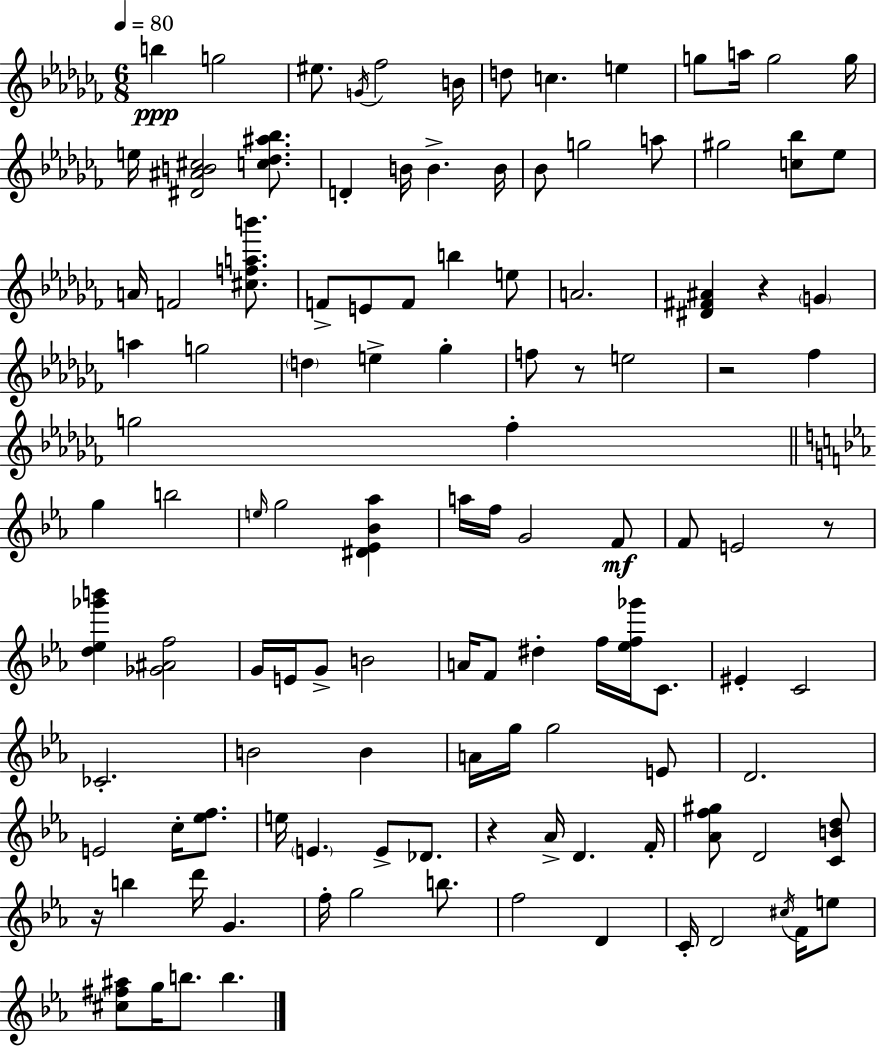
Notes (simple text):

B5/q G5/h E#5/e. {G4/s} Fb5/h B4/s D5/e C5/q. E5/q G5/e A5/s G5/h G5/s E5/s [D#4,A#4,B4,C#5]/h [C5,Db5,A#5,Bb5]/e. D4/q B4/s B4/q. B4/s Bb4/e G5/h A5/e G#5/h [C5,Bb5]/e Eb5/e A4/s F4/h [C#5,F5,A5,B6]/e. F4/e E4/e F4/e B5/q E5/e A4/h. [D#4,F#4,A#4]/q R/q G4/q A5/q G5/h D5/q E5/q Gb5/q F5/e R/e E5/h R/h Fb5/q G5/h Fb5/q G5/q B5/h {E5/s} G5/h [D#4,Eb4,Bb4,Ab5]/q A5/s F5/s G4/h F4/e F4/e E4/h R/e [D5,Eb5,Gb6,B6]/q [Gb4,A#4,F5]/h G4/s E4/s G4/e B4/h A4/s F4/e D#5/q F5/s [Eb5,F5,Gb6]/s C4/e. E#4/q C4/h Cb4/h. B4/h B4/q A4/s G5/s G5/h E4/e D4/h. E4/h C5/s [Eb5,F5]/e. E5/s E4/q. E4/e Db4/e. R/q Ab4/s D4/q. F4/s [Ab4,F5,G#5]/e D4/h [C4,B4,D5]/e R/s B5/q D6/s G4/q. F5/s G5/h B5/e. F5/h D4/q C4/s D4/h {C#5/s} F4/s E5/e [C#5,F#5,A#5]/e G5/s B5/e. B5/q.